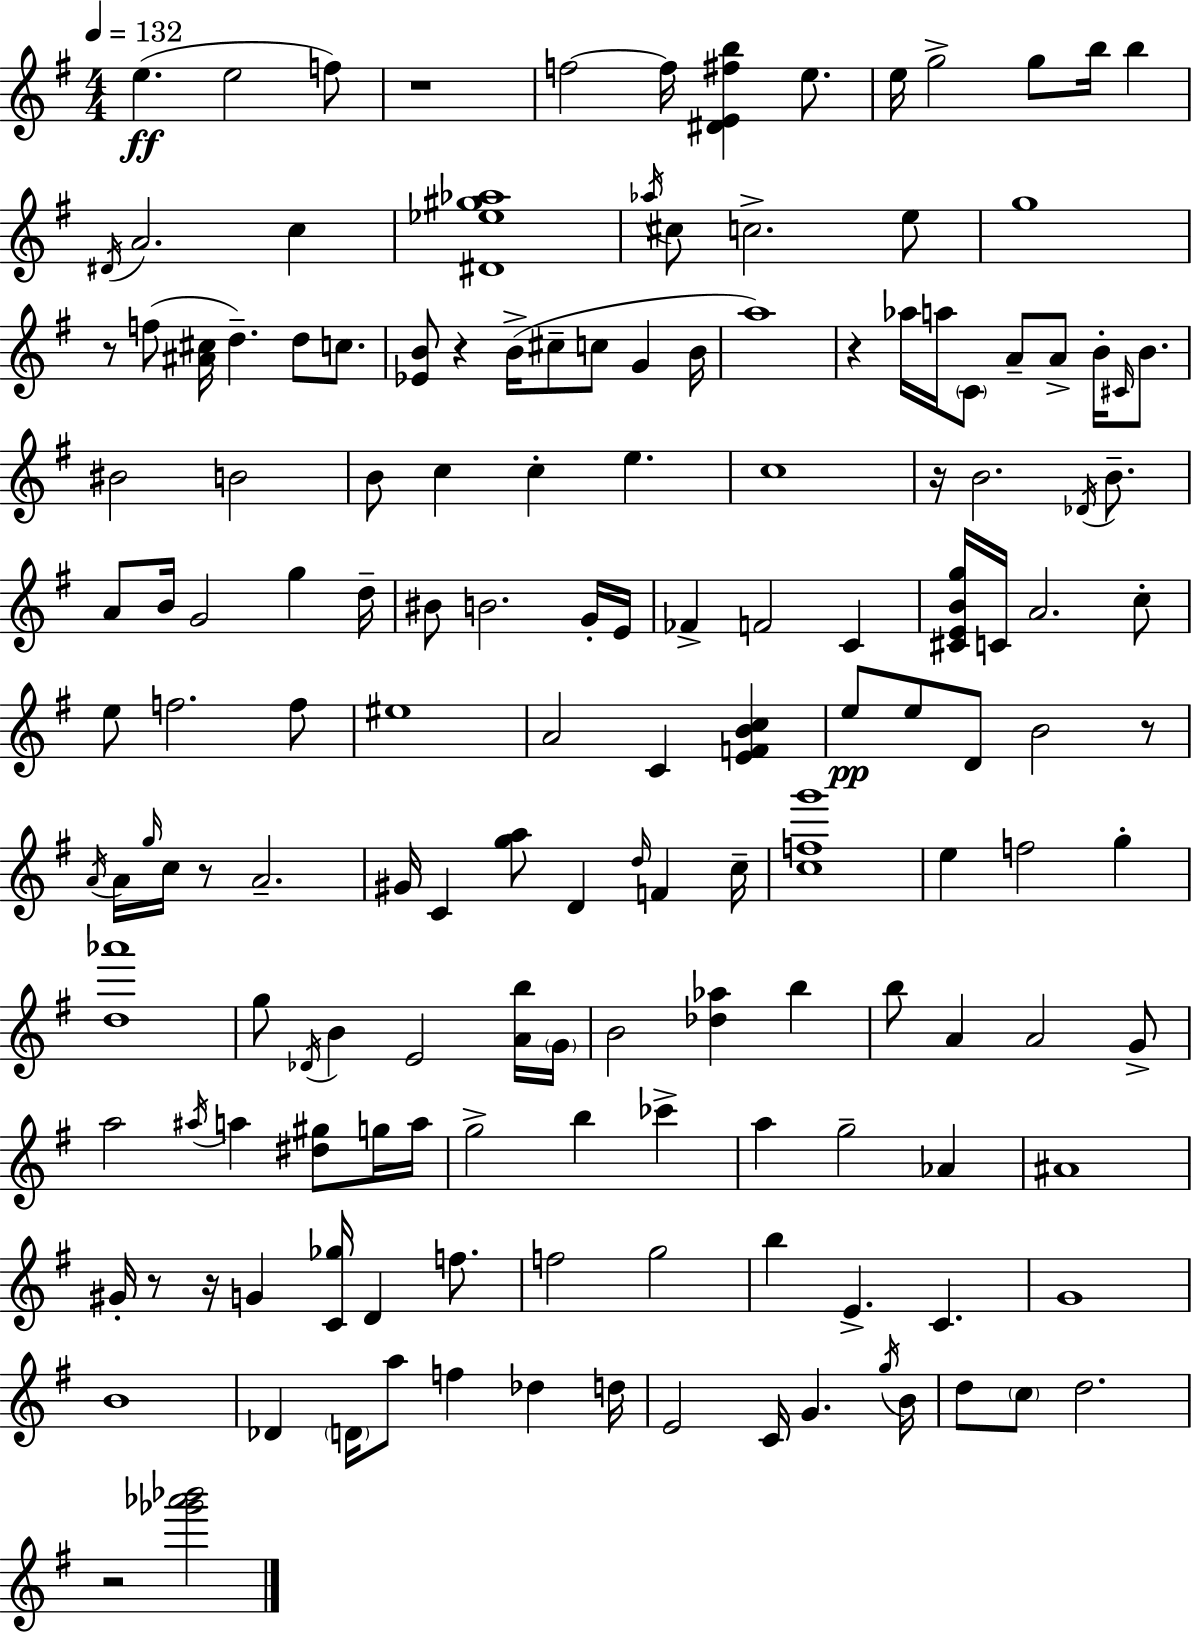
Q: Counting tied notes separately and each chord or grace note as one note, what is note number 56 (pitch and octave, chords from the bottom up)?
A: D5